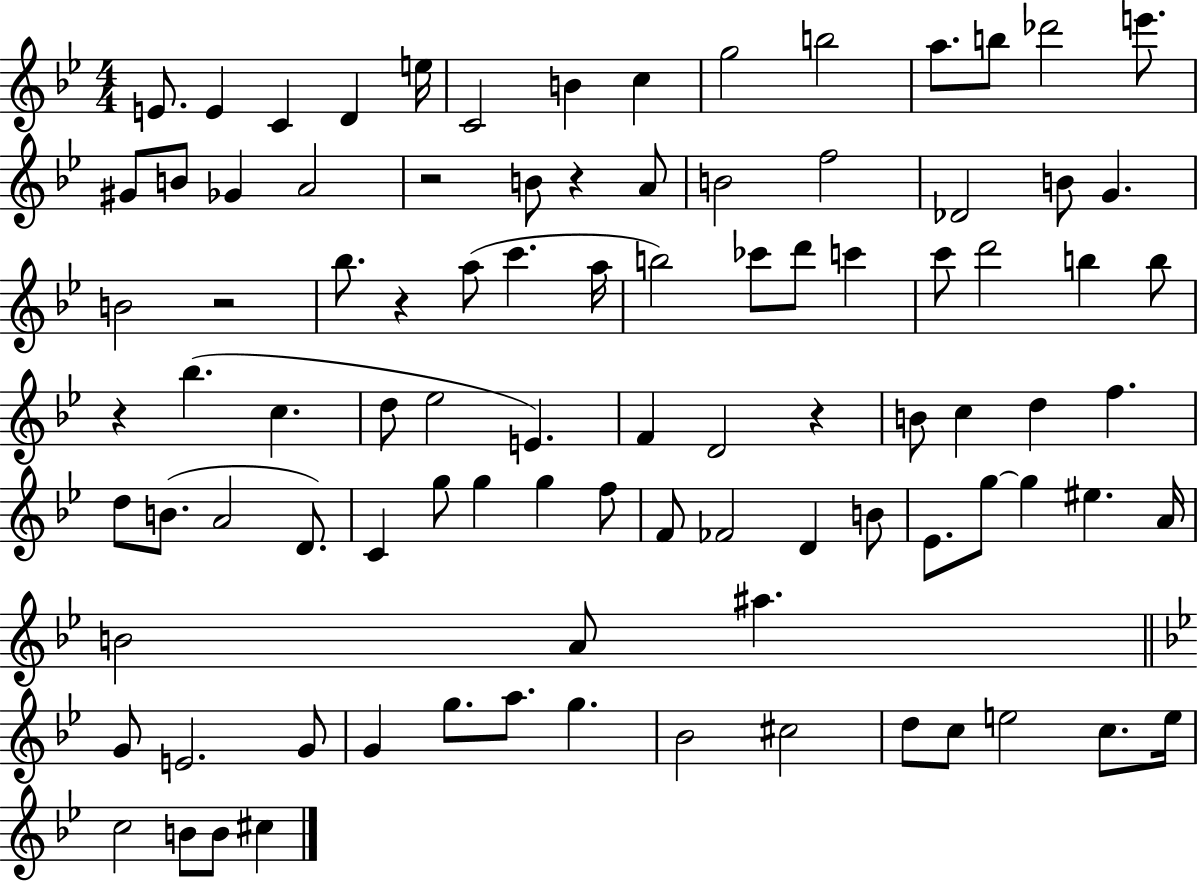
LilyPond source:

{
  \clef treble
  \numericTimeSignature
  \time 4/4
  \key bes \major
  e'8. e'4 c'4 d'4 e''16 | c'2 b'4 c''4 | g''2 b''2 | a''8. b''8 des'''2 e'''8. | \break gis'8 b'8 ges'4 a'2 | r2 b'8 r4 a'8 | b'2 f''2 | des'2 b'8 g'4. | \break b'2 r2 | bes''8. r4 a''8( c'''4. a''16 | b''2) ces'''8 d'''8 c'''4 | c'''8 d'''2 b''4 b''8 | \break r4 bes''4.( c''4. | d''8 ees''2 e'4.) | f'4 d'2 r4 | b'8 c''4 d''4 f''4. | \break d''8 b'8.( a'2 d'8.) | c'4 g''8 g''4 g''4 f''8 | f'8 fes'2 d'4 b'8 | ees'8. g''8~ g''4 eis''4. a'16 | \break b'2 a'8 ais''4. | \bar "||" \break \key g \minor g'8 e'2. g'8 | g'4 g''8. a''8. g''4. | bes'2 cis''2 | d''8 c''8 e''2 c''8. e''16 | \break c''2 b'8 b'8 cis''4 | \bar "|."
}